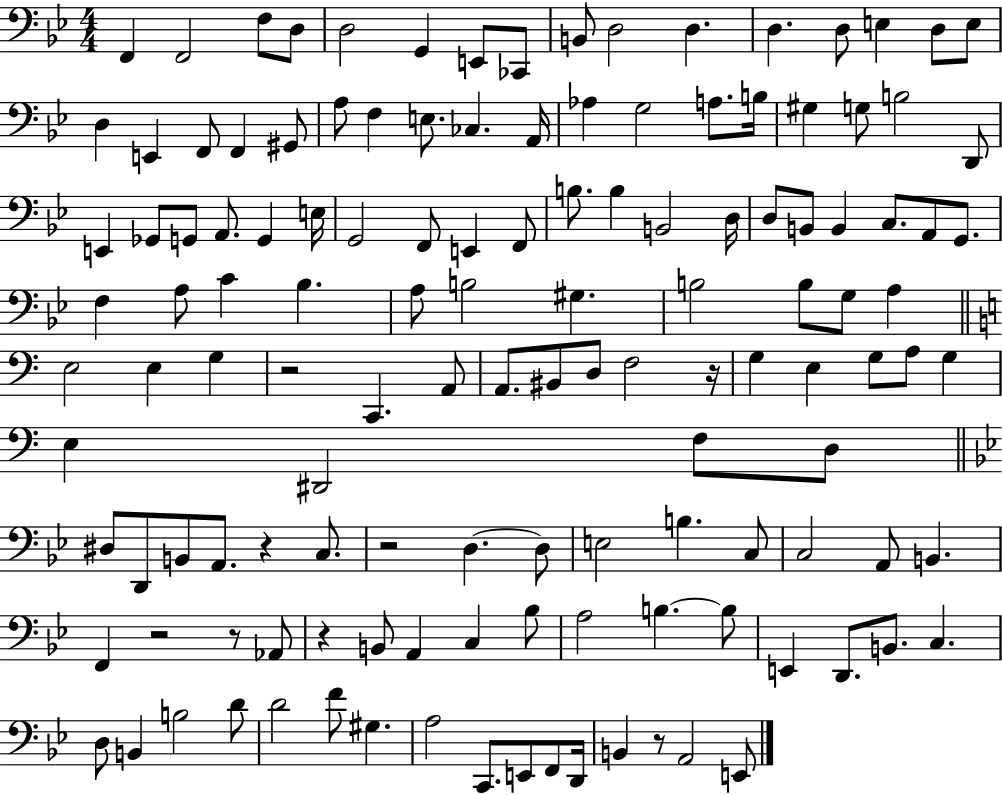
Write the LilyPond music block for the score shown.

{
  \clef bass
  \numericTimeSignature
  \time 4/4
  \key bes \major
  f,4 f,2 f8 d8 | d2 g,4 e,8 ces,8 | b,8 d2 d4. | d4. d8 e4 d8 e8 | \break d4 e,4 f,8 f,4 gis,8 | a8 f4 e8. ces4. a,16 | aes4 g2 a8. b16 | gis4 g8 b2 d,8 | \break e,4 ges,8 g,8 a,8. g,4 e16 | g,2 f,8 e,4 f,8 | b8. b4 b,2 d16 | d8 b,8 b,4 c8. a,8 g,8. | \break f4 a8 c'4 bes4. | a8 b2 gis4. | b2 b8 g8 a4 | \bar "||" \break \key a \minor e2 e4 g4 | r2 c,4. a,8 | a,8. bis,8 d8 f2 r16 | g4 e4 g8 a8 g4 | \break e4 dis,2 f8 d8 | \bar "||" \break \key g \minor dis8 d,8 b,8 a,8. r4 c8. | r2 d4.~ d8 | e2 b4. c8 | c2 a,8 b,4. | \break f,4 r2 r8 aes,8 | r4 b,8 a,4 c4 bes8 | a2 b4.~ b8 | e,4 d,8. b,8. c4. | \break d8 b,4 b2 d'8 | d'2 f'8 gis4. | a2 c,8. e,8 f,8 d,16 | b,4 r8 a,2 e,8 | \break \bar "|."
}